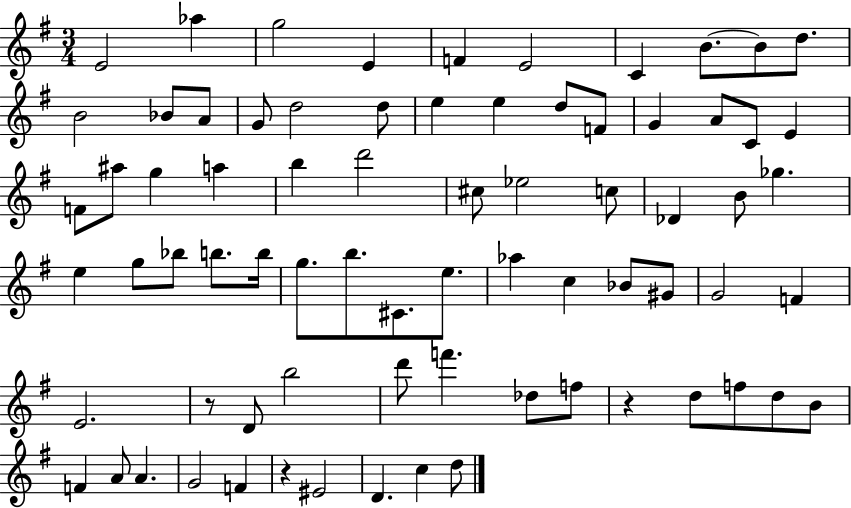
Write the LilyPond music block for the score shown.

{
  \clef treble
  \numericTimeSignature
  \time 3/4
  \key g \major
  e'2 aes''4 | g''2 e'4 | f'4 e'2 | c'4 b'8.~ b'8 d''8. | \break b'2 bes'8 a'8 | g'8 d''2 d''8 | e''4 e''4 d''8 f'8 | g'4 a'8 c'8 e'4 | \break f'8 ais''8 g''4 a''4 | b''4 d'''2 | cis''8 ees''2 c''8 | des'4 b'8 ges''4. | \break e''4 g''8 bes''8 b''8. b''16 | g''8. b''8. cis'8. e''8. | aes''4 c''4 bes'8 gis'8 | g'2 f'4 | \break e'2. | r8 d'8 b''2 | d'''8 f'''4. des''8 f''8 | r4 d''8 f''8 d''8 b'8 | \break f'4 a'8 a'4. | g'2 f'4 | r4 eis'2 | d'4. c''4 d''8 | \break \bar "|."
}